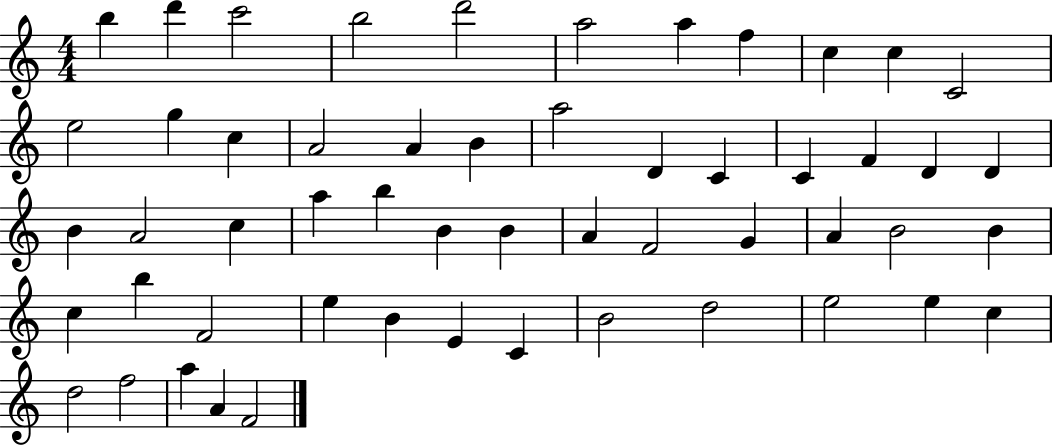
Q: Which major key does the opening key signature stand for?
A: C major